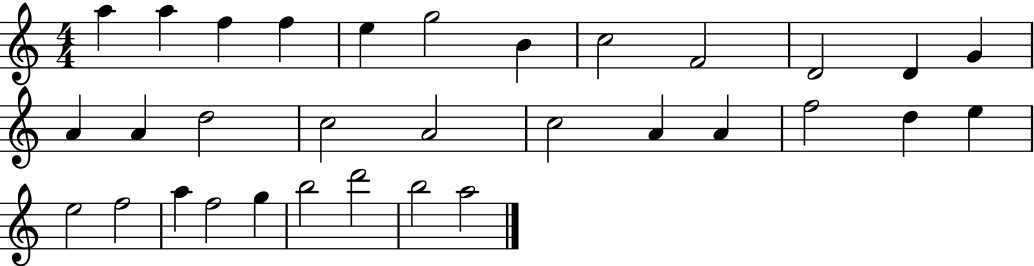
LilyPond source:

{
  \clef treble
  \numericTimeSignature
  \time 4/4
  \key c \major
  a''4 a''4 f''4 f''4 | e''4 g''2 b'4 | c''2 f'2 | d'2 d'4 g'4 | \break a'4 a'4 d''2 | c''2 a'2 | c''2 a'4 a'4 | f''2 d''4 e''4 | \break e''2 f''2 | a''4 f''2 g''4 | b''2 d'''2 | b''2 a''2 | \break \bar "|."
}